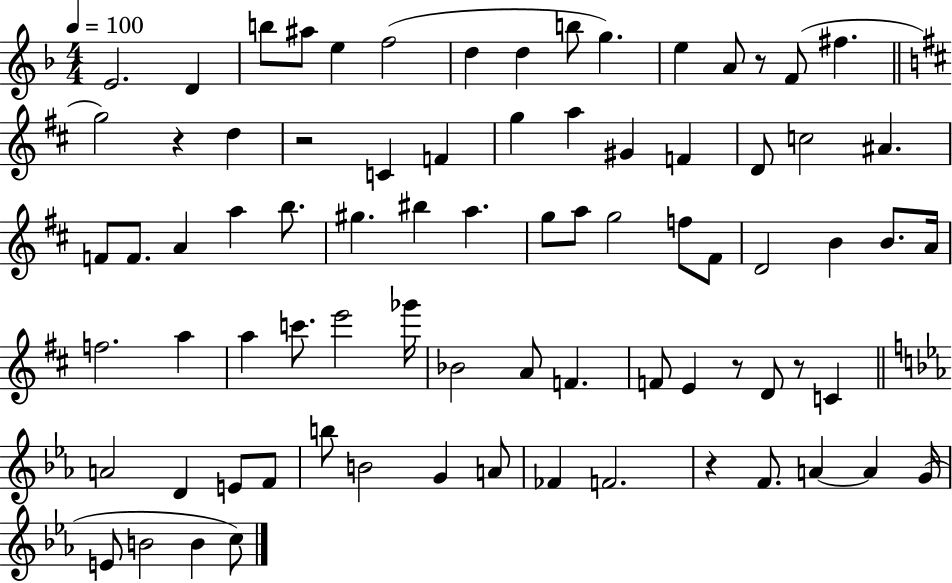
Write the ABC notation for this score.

X:1
T:
M:4/4
L:1/8
Q:1/4=100
K:F
E6 D2 | =b ^a e2 (f4 | d2 d2 =b g3) | e2 A z (F ^f3 ||
K:Bm
g4) z2 d2 | z4 =C2 =F2 | g2 a2 ^G2 =F2 | D =c4 ^A3 |
=F =F3/2 A2 a2 b3/2 | ^g3 ^b2 a3 | g a g4 =f ^F | D4 B2 B3/2 A/2 |
=f6 a2 | a2 =c'3/2 e'4 _g'/2 | _B4 A =F3 | =F E2 z D z =C2 ||
K:Eb
=A4 D2 =E F | =b =B4 G2 =A | _F2 =F6 | z2 F3/2 =A2- =A2 (G/2 |
=E =B4 =B2 c) |]